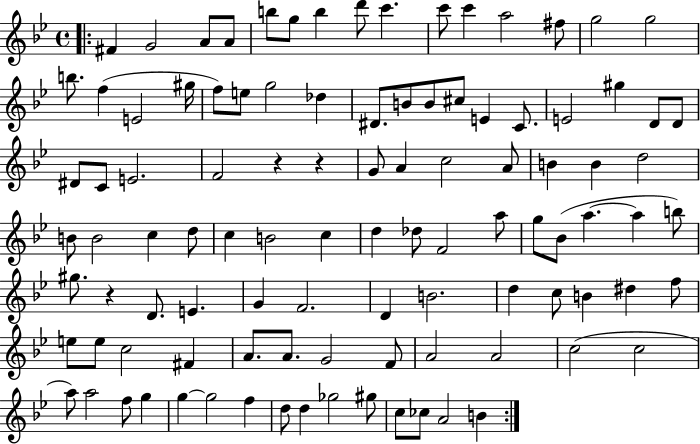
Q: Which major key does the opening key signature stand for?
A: Bb major